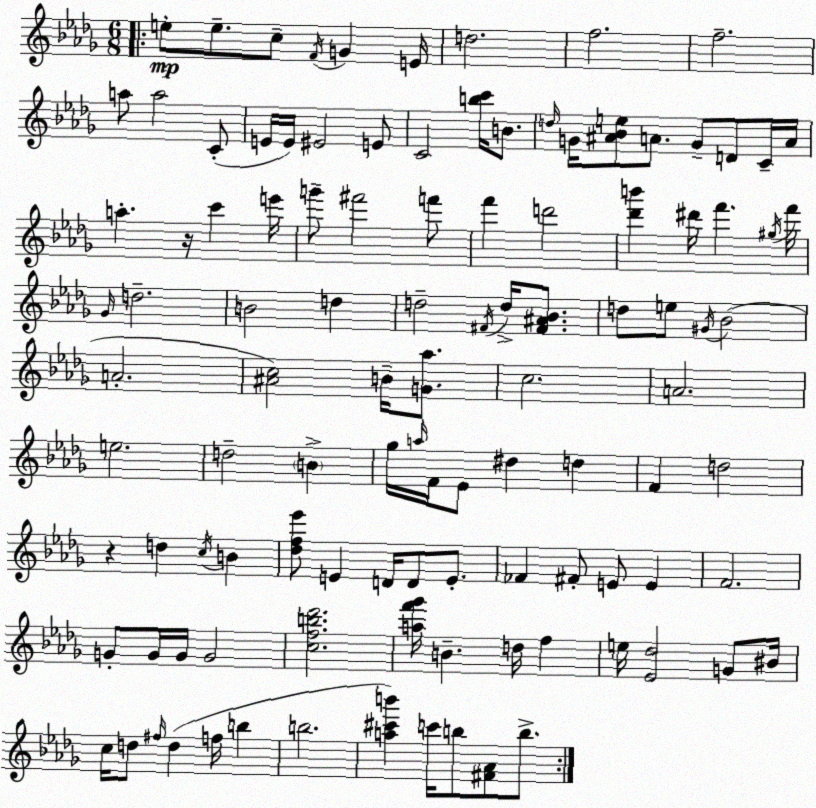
X:1
T:
M:6/8
L:1/8
K:Bbm
|: !mp!.=e !tenuto!=e3/2 !tenuto!c {/F/2} =G2 =E/2 | =d6 | f6 | !tenuto!f6 |
=a =a4 (.C | =E/2 =E/2) ^E4 =E | C4 [=bc']/2 =B3/2 | {=d/2} =G/2 [^AB=e] =A3/2 !tenuto!=G =D !tenuto!C/2 =A/2 |
.=a3 z/2 c'2 =e'/2 | !tenuto!=g' ^f'4 =f' | f'2 =d'4 | [d'=b']2 ^d'/2 f'3 {/^g/2} f'/2 |
{G/2} !tenuto!=d6 | =B4 =d2 | !tenuto!=d4 {/^F/2} !accent!=d/2 [^F^AB]3/2 | =d =e {/^G/2} (B4 |
.=A6 | [^Ac]4) !tenuto!=B/2 [=G_a]3/2 | c6 | =A6 |
=e6 | !tenuto!=d4 !accent!=B2 | g/2 {=a/2} F/2 E ^d2 =d2 | F2 =d4 |
z2 =d2 {/c/2} =B2 | [dfe'] =E2 =D/2 =D .=E3/2 | _F2 .^F =E =E2 | F6 |
.=G =G/2 =G/2 =G4 | [cf=bd']6 | [=af'g']/2 !tenuto!=B3 =d/2 f2 | =e/2 [_Ed]4 =G ^B/2 |
c/2 =d {^f/2} (=d2 =f/2 =b2 | =b6 | [=a^c'=b']2) =c'/2 =b [^F_A] !accent!=b3/2 :|